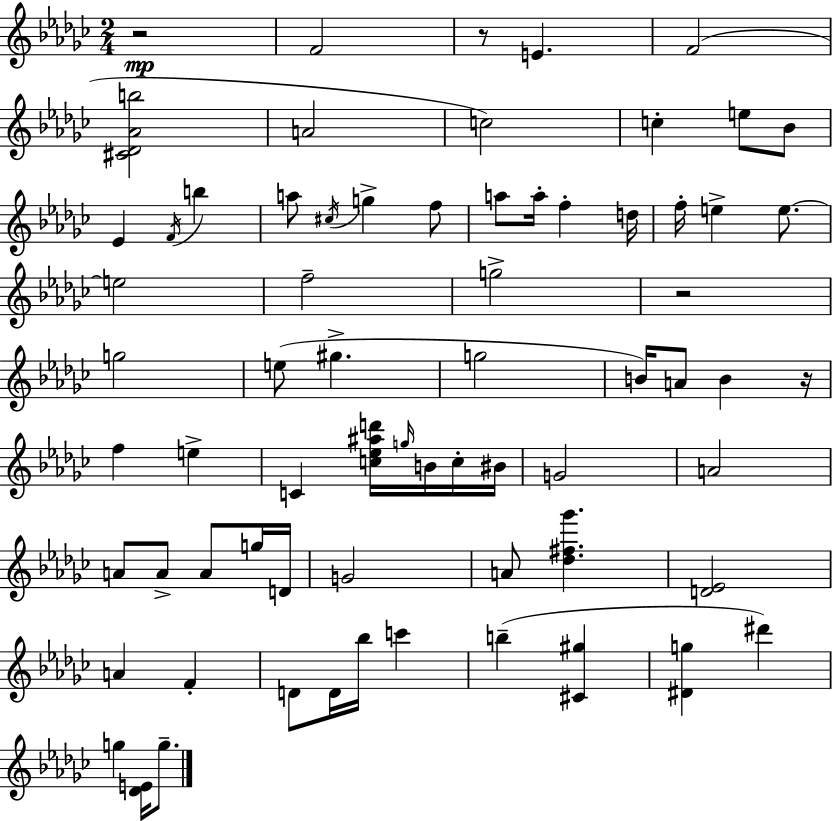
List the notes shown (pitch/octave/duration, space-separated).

R/h F4/h R/e E4/q. F4/h [C#4,Db4,Ab4,B5]/h A4/h C5/h C5/q E5/e Bb4/e Eb4/q {F4/s} B5/q A5/e {C#5/s} G5/q F5/e A5/e A5/s F5/q D5/s F5/s E5/q E5/e. E5/h F5/h G5/h R/h G5/h E5/e G#5/q. G5/h B4/s A4/e B4/q R/s F5/q E5/q C4/q [C5,Eb5,A#5,D6]/s {G5/s} B4/s C5/s B#4/s G4/h A4/h A4/e A4/e A4/e G5/s D4/s G4/h A4/e [Db5,F#5,Gb6]/q. [D4,Eb4]/h A4/q F4/q D4/e D4/s Bb5/s C6/q B5/q [C#4,G#5]/q [D#4,G5]/q D#6/q G5/q [Db4,E4]/s G5/e.